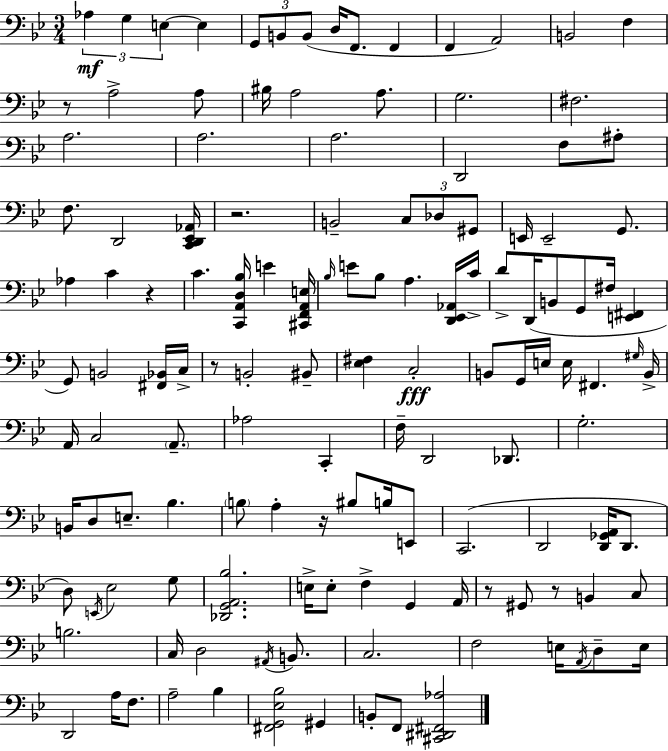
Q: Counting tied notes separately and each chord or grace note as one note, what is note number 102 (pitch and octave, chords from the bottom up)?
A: A2